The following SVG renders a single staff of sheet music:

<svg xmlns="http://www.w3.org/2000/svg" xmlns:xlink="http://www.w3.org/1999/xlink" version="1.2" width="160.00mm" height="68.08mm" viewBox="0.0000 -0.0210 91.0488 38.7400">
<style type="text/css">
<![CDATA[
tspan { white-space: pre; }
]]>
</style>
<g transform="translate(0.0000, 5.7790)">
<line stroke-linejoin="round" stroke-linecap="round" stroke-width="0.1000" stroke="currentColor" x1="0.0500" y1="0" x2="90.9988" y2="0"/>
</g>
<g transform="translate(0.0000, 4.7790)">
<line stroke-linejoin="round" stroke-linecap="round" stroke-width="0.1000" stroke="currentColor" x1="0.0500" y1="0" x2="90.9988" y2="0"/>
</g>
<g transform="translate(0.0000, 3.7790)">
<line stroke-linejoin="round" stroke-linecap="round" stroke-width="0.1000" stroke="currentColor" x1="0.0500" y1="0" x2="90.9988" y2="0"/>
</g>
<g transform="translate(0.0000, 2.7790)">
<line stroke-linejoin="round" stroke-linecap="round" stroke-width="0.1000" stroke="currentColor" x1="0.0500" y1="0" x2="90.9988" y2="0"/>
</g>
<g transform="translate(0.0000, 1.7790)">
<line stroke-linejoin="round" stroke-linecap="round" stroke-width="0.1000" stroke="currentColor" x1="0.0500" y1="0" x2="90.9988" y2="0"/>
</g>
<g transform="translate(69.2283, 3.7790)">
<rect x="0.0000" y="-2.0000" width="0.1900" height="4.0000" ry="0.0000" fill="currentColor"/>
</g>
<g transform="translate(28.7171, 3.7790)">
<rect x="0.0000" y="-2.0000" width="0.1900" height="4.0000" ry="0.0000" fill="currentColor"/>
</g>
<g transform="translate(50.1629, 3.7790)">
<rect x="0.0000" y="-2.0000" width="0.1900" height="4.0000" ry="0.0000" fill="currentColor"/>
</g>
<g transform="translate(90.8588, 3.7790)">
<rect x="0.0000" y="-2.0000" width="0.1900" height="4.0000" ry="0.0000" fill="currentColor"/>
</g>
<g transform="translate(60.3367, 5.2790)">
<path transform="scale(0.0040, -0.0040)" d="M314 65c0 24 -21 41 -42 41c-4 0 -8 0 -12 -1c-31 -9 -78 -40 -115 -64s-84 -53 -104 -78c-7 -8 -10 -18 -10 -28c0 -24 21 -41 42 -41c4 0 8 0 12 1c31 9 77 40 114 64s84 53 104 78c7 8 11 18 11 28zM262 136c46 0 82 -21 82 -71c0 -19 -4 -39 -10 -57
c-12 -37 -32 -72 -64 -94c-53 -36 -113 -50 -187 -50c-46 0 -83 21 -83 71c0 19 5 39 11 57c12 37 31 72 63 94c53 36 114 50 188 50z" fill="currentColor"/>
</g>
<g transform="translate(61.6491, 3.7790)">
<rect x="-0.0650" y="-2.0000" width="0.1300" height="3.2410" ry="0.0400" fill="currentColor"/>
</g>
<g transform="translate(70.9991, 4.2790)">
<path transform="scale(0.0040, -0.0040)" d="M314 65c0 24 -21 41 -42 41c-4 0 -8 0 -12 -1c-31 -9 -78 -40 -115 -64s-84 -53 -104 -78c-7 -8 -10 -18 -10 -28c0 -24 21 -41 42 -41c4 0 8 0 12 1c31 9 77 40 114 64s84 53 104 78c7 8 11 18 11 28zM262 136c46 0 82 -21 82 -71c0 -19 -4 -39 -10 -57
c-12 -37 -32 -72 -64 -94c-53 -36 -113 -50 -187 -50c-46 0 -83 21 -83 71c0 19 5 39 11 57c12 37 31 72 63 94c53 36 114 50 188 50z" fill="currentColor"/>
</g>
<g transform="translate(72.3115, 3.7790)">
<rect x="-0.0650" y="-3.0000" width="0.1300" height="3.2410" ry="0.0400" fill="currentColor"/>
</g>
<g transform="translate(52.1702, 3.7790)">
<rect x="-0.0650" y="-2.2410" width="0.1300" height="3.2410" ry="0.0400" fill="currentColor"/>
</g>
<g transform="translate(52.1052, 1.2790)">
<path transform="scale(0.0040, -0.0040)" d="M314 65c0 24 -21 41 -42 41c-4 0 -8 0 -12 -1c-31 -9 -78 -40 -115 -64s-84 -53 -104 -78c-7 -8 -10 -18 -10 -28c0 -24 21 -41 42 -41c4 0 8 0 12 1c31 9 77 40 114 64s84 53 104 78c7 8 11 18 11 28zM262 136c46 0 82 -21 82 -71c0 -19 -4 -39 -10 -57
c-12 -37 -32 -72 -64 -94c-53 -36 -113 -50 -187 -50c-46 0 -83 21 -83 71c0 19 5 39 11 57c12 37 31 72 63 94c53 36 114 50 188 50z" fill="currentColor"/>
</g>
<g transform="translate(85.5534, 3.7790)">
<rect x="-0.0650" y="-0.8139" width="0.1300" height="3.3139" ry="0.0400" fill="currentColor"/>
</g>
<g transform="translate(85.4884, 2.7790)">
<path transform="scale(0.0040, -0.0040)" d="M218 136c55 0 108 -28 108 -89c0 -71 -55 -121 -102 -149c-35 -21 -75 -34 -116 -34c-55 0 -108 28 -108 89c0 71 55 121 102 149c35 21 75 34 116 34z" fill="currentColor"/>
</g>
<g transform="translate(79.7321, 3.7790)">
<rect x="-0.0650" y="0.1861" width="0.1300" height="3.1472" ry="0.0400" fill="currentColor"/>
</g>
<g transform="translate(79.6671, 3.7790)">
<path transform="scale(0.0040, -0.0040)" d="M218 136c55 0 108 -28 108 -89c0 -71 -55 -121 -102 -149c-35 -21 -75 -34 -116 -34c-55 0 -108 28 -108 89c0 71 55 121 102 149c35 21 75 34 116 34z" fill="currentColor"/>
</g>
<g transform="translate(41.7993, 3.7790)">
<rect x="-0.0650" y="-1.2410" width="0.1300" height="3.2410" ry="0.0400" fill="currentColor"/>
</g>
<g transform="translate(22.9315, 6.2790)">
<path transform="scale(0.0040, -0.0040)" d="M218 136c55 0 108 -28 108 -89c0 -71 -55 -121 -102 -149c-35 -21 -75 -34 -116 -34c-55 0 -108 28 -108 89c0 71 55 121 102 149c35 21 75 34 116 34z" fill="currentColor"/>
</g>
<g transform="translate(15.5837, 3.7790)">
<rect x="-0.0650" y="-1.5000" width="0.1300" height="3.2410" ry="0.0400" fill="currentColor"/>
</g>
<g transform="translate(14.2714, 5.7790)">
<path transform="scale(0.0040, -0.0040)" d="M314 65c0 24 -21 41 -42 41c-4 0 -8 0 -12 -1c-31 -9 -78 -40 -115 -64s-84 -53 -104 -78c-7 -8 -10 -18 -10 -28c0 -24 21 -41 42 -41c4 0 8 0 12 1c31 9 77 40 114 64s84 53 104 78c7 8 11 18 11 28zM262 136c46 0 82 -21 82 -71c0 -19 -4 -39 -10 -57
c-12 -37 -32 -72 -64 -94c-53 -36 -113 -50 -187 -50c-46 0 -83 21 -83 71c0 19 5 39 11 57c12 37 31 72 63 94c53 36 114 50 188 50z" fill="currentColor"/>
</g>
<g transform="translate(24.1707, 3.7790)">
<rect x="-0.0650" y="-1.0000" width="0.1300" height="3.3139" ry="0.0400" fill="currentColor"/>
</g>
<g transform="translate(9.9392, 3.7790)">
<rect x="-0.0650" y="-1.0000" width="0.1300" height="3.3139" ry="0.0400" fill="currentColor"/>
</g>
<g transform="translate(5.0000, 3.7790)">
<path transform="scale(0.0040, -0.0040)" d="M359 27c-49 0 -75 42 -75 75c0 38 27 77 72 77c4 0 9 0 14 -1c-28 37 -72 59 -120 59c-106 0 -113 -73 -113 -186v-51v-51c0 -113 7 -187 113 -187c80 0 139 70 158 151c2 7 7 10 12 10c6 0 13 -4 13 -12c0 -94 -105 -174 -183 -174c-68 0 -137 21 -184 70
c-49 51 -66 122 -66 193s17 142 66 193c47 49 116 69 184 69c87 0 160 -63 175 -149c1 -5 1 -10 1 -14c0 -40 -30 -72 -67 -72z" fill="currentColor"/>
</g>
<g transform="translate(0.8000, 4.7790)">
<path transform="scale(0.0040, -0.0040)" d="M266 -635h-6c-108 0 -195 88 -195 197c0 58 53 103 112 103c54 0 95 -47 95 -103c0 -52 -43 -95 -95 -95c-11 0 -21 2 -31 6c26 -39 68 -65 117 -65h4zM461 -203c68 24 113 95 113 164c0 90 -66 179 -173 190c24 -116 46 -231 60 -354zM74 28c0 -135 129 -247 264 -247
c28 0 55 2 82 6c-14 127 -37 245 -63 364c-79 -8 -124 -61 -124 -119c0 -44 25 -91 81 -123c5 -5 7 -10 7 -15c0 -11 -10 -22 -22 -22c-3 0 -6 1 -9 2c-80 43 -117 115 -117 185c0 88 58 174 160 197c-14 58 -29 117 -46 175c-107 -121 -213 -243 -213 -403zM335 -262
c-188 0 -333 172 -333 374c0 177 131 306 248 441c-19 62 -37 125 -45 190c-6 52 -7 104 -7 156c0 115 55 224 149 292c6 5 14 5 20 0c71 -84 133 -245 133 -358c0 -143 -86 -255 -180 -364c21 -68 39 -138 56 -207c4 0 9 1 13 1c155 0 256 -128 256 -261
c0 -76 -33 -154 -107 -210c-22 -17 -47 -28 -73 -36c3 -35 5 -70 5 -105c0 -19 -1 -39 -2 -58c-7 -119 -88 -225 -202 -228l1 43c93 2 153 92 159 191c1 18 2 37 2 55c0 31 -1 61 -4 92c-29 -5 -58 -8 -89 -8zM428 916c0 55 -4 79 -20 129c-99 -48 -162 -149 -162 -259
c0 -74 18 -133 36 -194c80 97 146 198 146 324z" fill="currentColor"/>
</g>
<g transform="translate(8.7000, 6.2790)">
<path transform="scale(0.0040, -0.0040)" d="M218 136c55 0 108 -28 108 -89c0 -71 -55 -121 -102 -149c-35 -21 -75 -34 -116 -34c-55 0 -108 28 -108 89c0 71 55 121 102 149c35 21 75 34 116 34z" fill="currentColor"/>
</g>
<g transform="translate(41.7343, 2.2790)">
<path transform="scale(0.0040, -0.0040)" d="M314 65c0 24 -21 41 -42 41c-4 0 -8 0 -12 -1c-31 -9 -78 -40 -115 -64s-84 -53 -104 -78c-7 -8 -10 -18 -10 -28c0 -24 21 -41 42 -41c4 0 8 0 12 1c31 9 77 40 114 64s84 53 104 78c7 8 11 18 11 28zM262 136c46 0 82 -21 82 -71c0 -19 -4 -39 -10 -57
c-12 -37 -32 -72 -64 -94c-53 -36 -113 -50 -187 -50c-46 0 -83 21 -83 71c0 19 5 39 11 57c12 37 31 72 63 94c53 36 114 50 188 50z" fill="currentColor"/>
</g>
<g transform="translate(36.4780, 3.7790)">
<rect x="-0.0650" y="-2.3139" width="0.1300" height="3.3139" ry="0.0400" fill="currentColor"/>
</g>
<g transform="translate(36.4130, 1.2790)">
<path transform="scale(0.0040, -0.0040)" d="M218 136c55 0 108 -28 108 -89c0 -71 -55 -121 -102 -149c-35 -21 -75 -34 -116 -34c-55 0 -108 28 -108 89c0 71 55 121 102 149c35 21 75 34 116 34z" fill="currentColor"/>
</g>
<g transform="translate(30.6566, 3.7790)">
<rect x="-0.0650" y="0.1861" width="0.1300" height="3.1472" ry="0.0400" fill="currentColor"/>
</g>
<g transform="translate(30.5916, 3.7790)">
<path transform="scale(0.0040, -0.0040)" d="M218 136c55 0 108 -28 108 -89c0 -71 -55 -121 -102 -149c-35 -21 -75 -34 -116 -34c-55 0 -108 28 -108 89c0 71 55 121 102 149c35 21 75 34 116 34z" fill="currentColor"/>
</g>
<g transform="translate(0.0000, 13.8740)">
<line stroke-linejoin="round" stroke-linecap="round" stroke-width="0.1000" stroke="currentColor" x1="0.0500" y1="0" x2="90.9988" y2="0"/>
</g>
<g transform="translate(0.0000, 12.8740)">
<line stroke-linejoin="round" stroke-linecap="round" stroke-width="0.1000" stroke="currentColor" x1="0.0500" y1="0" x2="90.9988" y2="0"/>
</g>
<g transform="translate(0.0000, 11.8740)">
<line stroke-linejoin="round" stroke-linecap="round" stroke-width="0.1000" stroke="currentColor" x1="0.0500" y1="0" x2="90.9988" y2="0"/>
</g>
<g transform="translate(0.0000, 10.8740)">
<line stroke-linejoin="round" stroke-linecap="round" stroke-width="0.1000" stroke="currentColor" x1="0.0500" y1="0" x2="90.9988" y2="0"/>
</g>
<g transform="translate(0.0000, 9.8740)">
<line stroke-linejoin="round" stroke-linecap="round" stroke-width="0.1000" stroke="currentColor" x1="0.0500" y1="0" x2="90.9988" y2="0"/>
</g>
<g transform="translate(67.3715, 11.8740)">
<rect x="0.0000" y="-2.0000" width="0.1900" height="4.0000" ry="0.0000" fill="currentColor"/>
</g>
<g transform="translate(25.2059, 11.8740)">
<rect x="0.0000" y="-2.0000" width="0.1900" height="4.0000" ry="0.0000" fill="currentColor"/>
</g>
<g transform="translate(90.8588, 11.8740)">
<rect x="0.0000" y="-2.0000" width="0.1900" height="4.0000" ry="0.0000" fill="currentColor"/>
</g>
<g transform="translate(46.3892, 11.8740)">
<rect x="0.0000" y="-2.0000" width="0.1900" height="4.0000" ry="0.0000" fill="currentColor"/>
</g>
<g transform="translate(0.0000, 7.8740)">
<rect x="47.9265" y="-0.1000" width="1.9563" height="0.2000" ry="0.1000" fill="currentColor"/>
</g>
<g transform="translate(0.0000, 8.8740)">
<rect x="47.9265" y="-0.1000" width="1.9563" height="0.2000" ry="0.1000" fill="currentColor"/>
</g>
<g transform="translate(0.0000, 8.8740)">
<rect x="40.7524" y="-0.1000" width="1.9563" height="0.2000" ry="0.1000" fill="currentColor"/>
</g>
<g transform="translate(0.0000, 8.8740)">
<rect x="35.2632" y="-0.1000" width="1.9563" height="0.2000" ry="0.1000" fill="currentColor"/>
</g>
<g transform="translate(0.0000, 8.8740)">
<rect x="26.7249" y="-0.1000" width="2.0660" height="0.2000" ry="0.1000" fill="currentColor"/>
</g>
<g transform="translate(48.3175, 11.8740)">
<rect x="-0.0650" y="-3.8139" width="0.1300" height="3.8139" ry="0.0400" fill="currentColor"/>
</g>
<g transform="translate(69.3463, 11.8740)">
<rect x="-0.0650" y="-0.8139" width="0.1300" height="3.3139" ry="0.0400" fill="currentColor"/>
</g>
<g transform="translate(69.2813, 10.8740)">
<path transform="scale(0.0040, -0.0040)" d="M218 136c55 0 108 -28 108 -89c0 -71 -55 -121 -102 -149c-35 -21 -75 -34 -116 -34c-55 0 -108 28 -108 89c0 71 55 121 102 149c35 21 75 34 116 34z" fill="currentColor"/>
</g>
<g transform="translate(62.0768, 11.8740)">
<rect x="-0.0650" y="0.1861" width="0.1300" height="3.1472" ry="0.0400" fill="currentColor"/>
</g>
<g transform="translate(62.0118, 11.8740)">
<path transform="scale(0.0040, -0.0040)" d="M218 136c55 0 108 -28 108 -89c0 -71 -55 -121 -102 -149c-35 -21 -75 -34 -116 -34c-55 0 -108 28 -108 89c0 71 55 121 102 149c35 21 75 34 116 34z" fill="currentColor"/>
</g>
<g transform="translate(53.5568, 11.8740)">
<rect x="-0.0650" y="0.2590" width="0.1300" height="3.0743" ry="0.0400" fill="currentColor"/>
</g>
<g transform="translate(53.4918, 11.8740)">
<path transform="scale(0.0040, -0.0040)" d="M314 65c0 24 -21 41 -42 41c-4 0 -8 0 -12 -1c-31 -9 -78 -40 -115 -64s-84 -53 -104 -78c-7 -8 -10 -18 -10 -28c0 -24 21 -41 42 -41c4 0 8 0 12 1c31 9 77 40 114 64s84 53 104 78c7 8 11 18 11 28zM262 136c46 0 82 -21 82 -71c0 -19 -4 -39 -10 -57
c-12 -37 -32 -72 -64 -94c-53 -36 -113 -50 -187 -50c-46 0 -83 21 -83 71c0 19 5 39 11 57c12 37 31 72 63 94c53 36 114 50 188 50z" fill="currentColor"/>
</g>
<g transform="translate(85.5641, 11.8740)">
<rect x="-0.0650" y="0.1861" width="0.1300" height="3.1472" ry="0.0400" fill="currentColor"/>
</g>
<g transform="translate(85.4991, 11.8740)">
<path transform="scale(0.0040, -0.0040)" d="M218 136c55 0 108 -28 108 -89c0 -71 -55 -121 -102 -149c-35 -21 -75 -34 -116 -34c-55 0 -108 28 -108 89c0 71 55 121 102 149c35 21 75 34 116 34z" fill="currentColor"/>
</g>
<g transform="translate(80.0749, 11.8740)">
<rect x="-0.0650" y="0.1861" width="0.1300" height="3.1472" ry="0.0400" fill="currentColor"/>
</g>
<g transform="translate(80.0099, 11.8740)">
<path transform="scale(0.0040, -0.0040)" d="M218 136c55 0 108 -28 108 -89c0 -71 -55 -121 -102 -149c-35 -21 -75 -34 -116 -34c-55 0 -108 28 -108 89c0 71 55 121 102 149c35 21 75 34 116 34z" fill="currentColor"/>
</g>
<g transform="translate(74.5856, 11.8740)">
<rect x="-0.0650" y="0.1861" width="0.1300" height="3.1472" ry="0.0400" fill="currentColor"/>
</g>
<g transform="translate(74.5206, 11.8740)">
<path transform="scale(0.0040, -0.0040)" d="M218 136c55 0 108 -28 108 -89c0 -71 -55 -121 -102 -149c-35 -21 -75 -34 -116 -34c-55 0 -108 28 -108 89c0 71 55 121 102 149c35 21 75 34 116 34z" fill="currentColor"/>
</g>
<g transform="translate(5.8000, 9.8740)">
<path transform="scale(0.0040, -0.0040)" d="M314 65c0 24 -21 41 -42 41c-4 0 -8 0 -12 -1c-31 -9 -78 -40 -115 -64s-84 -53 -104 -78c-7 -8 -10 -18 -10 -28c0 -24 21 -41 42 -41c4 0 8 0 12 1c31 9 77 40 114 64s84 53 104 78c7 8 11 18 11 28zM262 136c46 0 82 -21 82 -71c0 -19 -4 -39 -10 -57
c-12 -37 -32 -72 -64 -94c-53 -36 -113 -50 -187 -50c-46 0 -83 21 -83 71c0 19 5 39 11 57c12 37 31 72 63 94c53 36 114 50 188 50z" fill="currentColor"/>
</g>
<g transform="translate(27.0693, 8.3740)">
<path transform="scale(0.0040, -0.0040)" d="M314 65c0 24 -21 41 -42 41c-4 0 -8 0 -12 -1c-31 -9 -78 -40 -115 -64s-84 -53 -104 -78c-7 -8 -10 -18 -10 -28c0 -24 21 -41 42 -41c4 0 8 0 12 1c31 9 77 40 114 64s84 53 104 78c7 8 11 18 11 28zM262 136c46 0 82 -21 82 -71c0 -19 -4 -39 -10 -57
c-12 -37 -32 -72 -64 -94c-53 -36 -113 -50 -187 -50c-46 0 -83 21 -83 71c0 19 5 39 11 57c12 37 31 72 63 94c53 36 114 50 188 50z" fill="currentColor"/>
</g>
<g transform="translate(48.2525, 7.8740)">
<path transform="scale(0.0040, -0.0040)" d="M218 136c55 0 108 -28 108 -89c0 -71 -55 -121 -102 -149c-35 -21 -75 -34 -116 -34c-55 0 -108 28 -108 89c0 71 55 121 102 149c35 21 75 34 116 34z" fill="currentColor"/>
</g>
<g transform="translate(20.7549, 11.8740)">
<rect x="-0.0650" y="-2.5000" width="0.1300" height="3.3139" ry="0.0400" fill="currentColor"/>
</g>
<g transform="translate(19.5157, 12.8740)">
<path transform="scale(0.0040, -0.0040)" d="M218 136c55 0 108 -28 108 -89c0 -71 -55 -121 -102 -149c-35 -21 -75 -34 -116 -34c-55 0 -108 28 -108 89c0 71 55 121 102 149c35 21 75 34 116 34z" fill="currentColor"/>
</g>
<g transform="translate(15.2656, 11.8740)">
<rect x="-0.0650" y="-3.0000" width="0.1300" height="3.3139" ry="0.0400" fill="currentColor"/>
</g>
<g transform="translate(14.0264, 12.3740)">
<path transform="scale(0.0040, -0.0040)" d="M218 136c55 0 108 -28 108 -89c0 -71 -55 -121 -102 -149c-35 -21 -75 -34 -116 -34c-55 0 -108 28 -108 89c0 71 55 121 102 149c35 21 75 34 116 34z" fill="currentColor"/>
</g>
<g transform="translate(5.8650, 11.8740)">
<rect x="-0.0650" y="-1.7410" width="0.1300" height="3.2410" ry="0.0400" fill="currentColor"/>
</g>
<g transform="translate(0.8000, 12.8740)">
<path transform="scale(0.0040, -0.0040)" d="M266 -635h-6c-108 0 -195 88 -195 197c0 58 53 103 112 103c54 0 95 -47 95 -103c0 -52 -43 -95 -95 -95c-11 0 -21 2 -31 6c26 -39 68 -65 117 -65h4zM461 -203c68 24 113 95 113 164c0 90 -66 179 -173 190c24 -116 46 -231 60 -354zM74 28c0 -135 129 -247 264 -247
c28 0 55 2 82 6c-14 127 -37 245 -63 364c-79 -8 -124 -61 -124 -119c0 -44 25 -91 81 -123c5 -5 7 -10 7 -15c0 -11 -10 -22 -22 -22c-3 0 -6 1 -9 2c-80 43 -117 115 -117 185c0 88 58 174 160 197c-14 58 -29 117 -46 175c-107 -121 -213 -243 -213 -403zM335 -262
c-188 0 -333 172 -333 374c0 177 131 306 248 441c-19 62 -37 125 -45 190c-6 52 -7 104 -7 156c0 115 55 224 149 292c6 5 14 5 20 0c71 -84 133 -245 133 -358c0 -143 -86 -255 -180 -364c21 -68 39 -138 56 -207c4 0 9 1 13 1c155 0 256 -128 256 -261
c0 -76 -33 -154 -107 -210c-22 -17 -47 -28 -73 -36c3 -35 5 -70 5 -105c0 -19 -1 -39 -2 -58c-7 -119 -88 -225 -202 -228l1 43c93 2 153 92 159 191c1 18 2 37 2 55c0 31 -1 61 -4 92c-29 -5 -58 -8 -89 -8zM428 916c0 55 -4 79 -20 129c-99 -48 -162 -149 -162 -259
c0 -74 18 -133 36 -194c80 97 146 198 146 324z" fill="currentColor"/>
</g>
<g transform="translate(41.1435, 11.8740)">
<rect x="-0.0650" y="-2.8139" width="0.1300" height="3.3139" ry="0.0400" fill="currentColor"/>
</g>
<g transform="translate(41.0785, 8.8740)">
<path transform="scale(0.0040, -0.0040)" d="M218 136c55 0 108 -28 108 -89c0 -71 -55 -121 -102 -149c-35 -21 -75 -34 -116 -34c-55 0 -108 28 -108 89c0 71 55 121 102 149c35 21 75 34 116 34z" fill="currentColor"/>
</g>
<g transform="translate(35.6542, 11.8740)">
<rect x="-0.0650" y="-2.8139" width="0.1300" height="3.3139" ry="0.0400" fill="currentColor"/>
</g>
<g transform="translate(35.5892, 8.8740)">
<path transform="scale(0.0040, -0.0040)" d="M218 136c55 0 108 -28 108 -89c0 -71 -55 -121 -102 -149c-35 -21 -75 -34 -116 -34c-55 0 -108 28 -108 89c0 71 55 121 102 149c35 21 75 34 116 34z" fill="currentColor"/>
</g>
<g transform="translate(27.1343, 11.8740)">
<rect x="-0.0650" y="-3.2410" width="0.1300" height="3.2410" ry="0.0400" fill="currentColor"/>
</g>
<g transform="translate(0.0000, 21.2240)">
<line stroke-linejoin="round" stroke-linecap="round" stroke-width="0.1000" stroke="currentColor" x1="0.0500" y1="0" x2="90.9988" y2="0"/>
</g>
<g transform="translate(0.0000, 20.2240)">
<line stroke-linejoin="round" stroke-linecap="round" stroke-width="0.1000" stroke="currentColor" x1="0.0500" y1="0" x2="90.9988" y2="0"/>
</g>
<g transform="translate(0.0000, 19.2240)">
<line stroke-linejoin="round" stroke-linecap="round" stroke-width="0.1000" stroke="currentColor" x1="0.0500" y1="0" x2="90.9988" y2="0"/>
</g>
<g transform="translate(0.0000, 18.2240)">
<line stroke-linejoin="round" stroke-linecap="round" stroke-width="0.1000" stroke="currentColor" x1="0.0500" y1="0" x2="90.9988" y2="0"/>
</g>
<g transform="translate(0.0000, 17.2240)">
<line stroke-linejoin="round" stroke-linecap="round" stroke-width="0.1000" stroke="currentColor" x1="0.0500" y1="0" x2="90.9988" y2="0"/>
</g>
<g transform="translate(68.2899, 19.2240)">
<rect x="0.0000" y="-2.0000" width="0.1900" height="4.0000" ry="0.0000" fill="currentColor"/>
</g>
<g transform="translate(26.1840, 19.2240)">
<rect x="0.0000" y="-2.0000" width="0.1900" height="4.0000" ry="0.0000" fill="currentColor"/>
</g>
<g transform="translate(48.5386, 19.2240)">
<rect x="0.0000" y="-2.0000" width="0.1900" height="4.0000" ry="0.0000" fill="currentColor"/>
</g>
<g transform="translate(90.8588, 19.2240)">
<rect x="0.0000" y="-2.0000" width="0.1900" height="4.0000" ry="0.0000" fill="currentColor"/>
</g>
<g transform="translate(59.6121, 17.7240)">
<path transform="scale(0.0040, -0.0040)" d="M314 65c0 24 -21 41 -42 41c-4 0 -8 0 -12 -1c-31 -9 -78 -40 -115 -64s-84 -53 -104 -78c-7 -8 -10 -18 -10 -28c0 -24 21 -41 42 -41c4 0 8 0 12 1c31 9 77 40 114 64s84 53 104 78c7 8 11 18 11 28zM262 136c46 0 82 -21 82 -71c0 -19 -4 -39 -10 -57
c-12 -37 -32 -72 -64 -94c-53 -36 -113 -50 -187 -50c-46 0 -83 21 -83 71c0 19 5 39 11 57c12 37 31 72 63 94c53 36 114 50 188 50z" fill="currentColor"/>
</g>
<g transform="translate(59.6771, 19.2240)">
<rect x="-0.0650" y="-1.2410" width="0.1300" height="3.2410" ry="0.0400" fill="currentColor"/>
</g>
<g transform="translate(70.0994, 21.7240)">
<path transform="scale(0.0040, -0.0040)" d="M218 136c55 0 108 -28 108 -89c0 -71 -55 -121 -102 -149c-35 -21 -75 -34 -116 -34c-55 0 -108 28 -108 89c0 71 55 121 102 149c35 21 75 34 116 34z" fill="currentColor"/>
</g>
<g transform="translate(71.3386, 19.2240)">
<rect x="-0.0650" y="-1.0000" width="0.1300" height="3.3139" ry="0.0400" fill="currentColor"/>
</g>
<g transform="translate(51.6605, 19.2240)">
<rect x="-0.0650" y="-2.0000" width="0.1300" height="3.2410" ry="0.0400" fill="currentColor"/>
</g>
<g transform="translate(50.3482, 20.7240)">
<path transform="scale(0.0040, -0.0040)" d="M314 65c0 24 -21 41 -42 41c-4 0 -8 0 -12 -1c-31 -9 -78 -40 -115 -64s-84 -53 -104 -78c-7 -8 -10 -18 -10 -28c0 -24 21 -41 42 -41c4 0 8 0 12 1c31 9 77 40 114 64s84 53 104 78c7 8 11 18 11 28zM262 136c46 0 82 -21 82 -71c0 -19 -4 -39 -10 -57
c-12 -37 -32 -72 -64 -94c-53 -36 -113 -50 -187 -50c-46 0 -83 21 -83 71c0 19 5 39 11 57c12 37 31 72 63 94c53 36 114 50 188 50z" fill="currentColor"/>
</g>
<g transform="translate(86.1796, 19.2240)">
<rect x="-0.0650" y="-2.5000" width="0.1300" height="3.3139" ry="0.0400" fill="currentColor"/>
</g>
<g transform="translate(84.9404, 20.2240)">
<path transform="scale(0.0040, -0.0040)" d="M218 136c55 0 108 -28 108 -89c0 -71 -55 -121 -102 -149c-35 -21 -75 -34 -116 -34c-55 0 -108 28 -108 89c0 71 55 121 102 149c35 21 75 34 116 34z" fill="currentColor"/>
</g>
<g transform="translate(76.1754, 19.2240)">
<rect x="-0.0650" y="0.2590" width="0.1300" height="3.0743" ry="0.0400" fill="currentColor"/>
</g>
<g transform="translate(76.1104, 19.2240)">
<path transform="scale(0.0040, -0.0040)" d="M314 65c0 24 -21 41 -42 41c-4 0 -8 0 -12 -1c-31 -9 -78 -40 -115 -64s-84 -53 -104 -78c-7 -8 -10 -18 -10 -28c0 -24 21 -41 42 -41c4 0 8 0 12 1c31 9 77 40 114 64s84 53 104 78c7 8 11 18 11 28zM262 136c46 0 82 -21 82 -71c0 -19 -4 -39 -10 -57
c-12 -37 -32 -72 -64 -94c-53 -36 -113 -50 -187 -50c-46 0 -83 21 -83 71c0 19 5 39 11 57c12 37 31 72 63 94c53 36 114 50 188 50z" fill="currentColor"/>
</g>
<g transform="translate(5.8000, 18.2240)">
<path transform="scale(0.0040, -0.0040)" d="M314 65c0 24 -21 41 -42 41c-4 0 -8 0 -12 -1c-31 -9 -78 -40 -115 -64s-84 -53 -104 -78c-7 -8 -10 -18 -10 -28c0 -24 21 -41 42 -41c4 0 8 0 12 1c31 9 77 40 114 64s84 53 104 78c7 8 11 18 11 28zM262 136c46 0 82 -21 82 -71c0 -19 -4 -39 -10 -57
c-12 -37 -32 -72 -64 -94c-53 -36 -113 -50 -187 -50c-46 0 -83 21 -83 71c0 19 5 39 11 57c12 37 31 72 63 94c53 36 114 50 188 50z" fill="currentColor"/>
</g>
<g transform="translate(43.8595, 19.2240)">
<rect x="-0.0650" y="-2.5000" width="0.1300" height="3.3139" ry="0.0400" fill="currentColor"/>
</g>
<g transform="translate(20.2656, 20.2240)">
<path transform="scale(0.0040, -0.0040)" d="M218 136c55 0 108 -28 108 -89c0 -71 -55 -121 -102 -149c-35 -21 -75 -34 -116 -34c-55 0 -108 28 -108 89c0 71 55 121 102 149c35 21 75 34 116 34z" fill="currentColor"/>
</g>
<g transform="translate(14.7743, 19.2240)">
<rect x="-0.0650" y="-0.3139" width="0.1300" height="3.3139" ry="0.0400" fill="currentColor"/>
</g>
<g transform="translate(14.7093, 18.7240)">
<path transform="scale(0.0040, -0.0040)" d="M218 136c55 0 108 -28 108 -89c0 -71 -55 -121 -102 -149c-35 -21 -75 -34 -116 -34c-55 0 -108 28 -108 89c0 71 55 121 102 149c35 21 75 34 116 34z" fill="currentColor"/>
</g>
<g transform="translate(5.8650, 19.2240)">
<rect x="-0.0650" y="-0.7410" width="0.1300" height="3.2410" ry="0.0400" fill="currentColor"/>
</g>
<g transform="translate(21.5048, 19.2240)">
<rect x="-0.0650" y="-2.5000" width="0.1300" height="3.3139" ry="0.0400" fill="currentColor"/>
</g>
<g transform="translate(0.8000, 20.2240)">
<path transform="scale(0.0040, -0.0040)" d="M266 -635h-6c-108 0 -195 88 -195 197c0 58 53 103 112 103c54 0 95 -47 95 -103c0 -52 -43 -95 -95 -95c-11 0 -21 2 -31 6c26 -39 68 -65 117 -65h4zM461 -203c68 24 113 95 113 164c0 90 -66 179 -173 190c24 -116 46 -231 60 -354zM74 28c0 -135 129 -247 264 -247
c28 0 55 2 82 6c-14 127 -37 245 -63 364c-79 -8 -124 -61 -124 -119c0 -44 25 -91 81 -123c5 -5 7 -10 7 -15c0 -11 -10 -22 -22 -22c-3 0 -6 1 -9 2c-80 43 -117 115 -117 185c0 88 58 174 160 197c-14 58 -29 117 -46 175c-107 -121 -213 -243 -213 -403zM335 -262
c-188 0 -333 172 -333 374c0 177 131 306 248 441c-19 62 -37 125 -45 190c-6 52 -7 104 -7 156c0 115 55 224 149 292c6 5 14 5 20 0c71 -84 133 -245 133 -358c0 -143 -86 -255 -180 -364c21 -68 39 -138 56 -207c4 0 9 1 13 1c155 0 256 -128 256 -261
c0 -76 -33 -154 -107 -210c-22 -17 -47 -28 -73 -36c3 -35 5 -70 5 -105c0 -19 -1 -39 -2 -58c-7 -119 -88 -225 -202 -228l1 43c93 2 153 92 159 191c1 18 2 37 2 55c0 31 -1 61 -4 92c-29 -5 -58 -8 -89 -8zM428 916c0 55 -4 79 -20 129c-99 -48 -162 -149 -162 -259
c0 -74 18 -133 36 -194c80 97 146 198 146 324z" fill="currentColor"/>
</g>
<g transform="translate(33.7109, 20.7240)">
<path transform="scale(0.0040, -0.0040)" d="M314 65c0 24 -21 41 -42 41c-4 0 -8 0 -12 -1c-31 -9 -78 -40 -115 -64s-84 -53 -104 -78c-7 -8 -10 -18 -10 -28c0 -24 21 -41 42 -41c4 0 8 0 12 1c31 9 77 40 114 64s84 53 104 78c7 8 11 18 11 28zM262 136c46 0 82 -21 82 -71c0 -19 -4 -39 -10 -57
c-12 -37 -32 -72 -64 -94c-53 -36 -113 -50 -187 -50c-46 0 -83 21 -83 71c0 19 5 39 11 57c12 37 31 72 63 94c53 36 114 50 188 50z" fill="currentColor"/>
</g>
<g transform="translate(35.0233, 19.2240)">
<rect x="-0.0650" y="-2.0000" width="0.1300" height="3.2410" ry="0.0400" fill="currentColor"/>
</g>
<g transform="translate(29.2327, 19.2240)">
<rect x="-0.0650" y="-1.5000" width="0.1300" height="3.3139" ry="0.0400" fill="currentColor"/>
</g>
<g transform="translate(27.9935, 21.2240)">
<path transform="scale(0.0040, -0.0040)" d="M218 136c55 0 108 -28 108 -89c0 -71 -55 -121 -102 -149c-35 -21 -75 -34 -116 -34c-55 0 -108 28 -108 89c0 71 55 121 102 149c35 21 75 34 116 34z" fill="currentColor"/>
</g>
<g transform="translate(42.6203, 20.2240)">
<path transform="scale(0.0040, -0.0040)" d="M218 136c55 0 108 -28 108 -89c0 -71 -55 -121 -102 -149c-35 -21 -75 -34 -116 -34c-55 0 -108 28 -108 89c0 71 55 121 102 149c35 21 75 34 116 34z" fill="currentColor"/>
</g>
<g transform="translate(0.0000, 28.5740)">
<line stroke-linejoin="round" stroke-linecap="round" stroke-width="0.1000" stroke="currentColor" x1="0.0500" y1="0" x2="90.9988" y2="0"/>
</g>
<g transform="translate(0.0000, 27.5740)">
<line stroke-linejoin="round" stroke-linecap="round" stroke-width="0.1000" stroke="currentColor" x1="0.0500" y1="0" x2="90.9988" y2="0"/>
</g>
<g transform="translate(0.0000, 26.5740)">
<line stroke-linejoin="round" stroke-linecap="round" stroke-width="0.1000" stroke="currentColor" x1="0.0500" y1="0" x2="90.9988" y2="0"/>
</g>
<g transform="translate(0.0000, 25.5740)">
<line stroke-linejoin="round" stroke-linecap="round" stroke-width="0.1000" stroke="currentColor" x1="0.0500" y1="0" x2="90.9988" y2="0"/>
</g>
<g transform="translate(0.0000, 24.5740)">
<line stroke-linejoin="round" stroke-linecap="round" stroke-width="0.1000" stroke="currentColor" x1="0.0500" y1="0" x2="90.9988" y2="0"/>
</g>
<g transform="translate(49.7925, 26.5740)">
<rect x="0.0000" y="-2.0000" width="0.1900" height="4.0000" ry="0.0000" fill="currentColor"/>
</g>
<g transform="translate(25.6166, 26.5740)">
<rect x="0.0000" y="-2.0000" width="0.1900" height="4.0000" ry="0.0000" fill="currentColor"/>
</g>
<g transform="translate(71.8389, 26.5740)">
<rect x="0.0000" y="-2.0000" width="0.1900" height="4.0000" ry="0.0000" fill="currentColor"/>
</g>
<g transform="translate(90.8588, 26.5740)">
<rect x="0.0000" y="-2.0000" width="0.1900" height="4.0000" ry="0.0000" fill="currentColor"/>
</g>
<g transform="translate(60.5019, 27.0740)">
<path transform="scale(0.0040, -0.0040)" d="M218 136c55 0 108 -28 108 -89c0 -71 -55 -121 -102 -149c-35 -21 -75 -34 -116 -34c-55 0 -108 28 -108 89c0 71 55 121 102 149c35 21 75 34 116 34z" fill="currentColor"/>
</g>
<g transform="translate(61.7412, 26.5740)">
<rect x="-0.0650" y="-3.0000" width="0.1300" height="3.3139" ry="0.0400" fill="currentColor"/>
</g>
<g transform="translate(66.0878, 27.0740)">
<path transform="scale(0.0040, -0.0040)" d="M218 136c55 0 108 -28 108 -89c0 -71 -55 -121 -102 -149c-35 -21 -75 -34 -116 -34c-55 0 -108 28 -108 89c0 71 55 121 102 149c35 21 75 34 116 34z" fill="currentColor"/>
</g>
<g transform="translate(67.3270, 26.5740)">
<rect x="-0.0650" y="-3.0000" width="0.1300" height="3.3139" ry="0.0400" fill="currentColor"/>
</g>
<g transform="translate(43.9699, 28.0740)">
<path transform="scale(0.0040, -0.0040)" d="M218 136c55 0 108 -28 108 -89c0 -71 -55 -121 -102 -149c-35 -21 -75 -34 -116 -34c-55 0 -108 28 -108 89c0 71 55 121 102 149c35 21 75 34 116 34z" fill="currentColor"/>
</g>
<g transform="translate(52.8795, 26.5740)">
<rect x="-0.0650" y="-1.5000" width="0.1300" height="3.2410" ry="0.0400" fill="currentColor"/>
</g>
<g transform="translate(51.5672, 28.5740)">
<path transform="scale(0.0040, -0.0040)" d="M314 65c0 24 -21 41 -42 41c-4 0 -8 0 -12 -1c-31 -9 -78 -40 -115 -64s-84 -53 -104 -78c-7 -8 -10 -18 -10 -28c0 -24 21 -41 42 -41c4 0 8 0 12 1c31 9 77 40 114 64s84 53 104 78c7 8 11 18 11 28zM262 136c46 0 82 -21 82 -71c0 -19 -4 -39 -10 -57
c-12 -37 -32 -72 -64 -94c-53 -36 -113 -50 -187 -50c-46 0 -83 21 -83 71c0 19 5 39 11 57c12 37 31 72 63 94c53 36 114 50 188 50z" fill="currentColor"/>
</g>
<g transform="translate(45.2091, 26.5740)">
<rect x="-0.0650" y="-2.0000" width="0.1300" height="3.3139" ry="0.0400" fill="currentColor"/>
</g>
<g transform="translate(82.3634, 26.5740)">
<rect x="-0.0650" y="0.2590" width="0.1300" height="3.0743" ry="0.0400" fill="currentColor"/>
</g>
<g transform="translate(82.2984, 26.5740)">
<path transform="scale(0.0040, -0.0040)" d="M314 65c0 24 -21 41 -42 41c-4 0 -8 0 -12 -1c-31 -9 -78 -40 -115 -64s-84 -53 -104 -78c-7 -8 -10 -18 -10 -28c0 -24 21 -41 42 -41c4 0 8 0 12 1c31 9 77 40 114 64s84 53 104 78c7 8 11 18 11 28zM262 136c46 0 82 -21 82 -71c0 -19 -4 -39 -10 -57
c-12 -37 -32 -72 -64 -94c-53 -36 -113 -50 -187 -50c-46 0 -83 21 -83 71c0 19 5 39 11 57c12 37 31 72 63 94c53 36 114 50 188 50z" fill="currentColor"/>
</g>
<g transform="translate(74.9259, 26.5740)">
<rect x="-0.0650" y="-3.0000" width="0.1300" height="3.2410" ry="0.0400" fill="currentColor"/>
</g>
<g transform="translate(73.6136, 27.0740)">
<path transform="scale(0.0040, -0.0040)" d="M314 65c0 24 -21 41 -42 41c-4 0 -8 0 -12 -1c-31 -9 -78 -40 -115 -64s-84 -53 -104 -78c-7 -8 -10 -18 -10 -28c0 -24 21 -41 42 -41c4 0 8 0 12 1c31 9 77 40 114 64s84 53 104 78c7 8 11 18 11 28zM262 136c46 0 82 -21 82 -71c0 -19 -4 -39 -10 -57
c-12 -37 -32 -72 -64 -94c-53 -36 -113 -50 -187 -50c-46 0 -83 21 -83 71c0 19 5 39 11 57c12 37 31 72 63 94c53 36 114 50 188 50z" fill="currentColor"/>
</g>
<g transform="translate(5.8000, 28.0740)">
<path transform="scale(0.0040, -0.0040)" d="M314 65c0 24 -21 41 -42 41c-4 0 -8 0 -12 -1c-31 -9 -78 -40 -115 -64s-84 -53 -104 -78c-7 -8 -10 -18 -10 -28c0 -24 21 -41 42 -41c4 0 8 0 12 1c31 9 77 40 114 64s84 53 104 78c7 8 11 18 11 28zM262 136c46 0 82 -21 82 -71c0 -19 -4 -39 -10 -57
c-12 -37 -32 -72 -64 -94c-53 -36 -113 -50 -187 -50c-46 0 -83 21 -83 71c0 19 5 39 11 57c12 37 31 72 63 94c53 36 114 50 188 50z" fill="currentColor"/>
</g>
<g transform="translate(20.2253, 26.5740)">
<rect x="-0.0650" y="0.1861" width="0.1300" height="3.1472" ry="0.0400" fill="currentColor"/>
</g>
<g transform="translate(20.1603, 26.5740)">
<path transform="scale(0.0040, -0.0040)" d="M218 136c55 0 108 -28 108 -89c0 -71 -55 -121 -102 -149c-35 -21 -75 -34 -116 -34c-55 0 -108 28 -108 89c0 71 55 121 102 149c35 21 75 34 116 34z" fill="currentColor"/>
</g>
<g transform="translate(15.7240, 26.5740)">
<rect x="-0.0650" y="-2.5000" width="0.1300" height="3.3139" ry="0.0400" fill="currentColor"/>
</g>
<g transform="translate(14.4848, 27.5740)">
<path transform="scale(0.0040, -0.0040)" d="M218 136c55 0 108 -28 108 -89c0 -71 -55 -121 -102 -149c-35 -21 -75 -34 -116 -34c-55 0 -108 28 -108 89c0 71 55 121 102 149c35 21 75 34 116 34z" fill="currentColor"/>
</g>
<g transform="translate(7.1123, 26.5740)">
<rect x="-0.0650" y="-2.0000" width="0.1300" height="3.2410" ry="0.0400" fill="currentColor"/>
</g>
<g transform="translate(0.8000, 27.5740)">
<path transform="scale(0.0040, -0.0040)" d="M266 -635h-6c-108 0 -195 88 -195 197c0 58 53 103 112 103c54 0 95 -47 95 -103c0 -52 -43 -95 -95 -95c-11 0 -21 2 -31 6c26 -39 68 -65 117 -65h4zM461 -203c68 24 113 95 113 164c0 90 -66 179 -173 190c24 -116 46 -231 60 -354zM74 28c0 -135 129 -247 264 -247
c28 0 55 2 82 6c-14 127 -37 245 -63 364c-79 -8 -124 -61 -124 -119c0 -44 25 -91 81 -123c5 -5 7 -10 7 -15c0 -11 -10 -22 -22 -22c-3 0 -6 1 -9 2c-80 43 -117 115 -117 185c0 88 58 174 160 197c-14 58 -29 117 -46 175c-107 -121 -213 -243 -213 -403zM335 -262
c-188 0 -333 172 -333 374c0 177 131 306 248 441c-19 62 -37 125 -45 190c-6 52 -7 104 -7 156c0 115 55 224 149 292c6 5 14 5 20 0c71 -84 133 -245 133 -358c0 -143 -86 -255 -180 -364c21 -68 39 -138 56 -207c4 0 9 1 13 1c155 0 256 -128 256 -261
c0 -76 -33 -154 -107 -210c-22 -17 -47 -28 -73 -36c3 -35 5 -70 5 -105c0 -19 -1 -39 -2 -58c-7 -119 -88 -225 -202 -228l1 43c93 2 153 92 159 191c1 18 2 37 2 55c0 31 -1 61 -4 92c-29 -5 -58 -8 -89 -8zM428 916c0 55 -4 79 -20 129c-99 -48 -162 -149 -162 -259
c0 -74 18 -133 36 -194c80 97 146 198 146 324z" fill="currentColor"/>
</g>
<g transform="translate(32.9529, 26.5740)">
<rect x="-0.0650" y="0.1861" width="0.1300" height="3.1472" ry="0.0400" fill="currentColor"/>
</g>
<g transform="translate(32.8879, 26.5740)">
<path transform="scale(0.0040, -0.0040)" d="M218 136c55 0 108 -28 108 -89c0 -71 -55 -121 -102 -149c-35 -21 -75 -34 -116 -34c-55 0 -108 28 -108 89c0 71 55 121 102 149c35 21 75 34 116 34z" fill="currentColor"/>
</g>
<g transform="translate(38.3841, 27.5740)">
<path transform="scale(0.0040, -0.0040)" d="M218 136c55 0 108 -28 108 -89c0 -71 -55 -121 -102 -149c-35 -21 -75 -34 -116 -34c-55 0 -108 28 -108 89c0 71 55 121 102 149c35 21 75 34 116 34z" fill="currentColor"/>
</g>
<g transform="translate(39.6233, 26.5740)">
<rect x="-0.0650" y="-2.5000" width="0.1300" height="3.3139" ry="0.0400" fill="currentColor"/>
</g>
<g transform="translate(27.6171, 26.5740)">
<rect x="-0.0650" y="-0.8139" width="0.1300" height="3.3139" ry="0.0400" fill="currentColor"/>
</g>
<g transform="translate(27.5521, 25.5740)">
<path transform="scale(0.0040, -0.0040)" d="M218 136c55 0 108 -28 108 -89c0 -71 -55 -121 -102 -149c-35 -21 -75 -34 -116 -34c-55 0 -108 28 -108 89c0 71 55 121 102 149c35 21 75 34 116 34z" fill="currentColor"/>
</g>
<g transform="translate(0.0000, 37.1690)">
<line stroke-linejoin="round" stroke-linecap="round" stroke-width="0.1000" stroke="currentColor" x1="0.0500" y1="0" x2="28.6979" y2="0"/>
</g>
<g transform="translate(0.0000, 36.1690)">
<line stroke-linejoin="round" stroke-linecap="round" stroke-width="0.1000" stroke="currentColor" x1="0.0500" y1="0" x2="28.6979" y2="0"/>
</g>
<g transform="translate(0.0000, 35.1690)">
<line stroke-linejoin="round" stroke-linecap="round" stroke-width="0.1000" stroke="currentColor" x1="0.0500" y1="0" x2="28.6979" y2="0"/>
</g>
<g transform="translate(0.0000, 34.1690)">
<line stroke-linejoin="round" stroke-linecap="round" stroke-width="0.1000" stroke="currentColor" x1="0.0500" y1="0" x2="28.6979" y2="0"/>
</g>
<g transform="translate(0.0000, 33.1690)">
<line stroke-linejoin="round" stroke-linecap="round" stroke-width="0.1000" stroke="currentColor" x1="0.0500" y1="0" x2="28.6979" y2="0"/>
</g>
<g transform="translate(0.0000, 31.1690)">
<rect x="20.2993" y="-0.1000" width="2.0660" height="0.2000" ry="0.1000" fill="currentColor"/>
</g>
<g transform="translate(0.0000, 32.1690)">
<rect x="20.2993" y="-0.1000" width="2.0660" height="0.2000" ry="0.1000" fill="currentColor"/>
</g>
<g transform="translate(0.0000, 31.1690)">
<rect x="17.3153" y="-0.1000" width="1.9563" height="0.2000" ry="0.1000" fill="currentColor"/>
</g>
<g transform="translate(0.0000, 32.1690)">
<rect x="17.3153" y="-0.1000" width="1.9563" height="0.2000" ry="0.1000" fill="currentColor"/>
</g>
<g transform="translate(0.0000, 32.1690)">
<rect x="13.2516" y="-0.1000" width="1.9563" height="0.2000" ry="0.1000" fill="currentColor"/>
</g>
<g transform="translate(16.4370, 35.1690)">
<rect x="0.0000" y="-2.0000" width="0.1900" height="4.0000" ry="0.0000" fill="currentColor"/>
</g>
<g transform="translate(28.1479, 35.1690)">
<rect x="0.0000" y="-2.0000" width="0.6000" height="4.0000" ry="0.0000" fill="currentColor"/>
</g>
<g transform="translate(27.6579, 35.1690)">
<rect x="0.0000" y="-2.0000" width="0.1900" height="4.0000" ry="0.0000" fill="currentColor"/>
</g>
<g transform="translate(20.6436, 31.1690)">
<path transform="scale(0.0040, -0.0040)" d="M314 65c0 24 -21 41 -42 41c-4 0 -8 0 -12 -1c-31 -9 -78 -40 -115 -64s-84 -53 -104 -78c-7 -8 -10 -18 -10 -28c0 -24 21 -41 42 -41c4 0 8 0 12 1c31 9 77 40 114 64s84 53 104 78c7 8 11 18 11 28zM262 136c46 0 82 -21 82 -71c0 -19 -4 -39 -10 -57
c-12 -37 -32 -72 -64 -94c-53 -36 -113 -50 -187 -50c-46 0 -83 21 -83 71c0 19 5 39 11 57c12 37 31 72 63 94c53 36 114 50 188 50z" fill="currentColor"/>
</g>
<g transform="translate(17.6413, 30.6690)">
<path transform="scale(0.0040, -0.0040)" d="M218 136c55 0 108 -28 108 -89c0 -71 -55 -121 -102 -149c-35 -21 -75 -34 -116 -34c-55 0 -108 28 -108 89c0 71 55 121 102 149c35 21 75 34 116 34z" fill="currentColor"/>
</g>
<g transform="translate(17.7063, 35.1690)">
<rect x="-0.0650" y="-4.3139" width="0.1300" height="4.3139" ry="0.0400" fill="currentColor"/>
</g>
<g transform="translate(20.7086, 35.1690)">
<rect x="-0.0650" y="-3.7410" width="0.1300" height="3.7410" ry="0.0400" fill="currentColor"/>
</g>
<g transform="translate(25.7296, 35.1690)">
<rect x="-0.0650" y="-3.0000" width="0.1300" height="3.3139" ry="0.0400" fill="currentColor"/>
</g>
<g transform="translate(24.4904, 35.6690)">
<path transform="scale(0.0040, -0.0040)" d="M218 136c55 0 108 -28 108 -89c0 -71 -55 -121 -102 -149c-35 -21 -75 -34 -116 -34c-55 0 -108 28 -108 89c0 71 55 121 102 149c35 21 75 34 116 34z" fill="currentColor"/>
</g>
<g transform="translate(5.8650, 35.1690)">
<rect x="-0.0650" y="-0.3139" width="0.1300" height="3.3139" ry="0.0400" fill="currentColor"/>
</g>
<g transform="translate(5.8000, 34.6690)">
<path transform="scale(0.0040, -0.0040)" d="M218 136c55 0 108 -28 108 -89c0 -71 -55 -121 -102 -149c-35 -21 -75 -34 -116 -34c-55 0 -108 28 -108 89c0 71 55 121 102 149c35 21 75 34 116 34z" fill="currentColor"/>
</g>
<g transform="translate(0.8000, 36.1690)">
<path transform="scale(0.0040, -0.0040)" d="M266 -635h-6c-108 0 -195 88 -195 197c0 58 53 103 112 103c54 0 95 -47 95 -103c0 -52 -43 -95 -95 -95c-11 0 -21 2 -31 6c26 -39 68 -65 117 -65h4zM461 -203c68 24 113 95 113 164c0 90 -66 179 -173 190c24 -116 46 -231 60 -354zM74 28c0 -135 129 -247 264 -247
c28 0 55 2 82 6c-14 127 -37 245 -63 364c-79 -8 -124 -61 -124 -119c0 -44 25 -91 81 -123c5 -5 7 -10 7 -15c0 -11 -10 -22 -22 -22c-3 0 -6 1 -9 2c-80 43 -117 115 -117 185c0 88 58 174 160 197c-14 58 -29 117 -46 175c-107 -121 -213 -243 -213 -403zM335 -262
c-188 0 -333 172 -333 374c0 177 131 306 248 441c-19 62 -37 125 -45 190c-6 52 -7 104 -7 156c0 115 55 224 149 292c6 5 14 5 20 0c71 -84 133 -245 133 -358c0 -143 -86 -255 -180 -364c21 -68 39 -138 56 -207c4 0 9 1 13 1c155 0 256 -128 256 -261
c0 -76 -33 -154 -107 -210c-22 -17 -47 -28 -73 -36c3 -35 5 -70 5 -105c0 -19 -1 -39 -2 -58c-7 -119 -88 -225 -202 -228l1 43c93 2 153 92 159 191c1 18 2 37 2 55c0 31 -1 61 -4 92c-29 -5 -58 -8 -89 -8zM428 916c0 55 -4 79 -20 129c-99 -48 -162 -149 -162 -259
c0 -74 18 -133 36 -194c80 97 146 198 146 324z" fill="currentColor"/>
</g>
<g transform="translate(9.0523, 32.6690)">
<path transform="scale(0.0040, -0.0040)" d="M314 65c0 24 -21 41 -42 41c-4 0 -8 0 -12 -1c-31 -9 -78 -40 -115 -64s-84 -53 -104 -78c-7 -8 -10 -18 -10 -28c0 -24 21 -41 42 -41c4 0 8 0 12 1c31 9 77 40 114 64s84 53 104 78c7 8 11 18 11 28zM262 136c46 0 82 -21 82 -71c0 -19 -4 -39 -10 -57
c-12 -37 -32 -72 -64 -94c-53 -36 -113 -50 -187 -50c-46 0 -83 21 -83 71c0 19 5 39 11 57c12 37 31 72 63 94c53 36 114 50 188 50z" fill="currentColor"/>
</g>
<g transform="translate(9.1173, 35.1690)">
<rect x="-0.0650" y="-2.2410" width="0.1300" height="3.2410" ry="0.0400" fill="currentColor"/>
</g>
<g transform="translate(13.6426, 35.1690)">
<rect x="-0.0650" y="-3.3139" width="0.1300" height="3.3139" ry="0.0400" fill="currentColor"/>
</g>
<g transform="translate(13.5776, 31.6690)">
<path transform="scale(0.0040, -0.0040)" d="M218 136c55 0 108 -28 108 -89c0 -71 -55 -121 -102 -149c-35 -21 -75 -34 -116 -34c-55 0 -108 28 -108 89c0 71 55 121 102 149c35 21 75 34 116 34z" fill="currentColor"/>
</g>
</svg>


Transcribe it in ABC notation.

X:1
T:
M:C
L:1/8
K:C
D2 E4 D2 | B2 g2 e4 | g4 F4 | A4 B2 d2 |
f4 A2 G2 | b4 a2 a2 | c'2 B4 B2 | d2 B2 B2 B2 |
d4 c2 G2 | E2 F4 G2 | F4 e4 | D2 B4 G2 |
F4 G2 B2 | d2 B2 G2 F2 | E4 A2 A2 | A4 B4 |
c2 g4 b2 | d'2 c'4 A2 |]